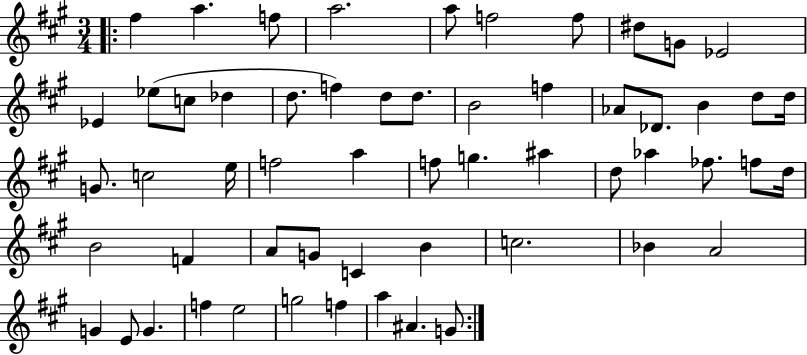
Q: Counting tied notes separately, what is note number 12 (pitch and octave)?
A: Eb5